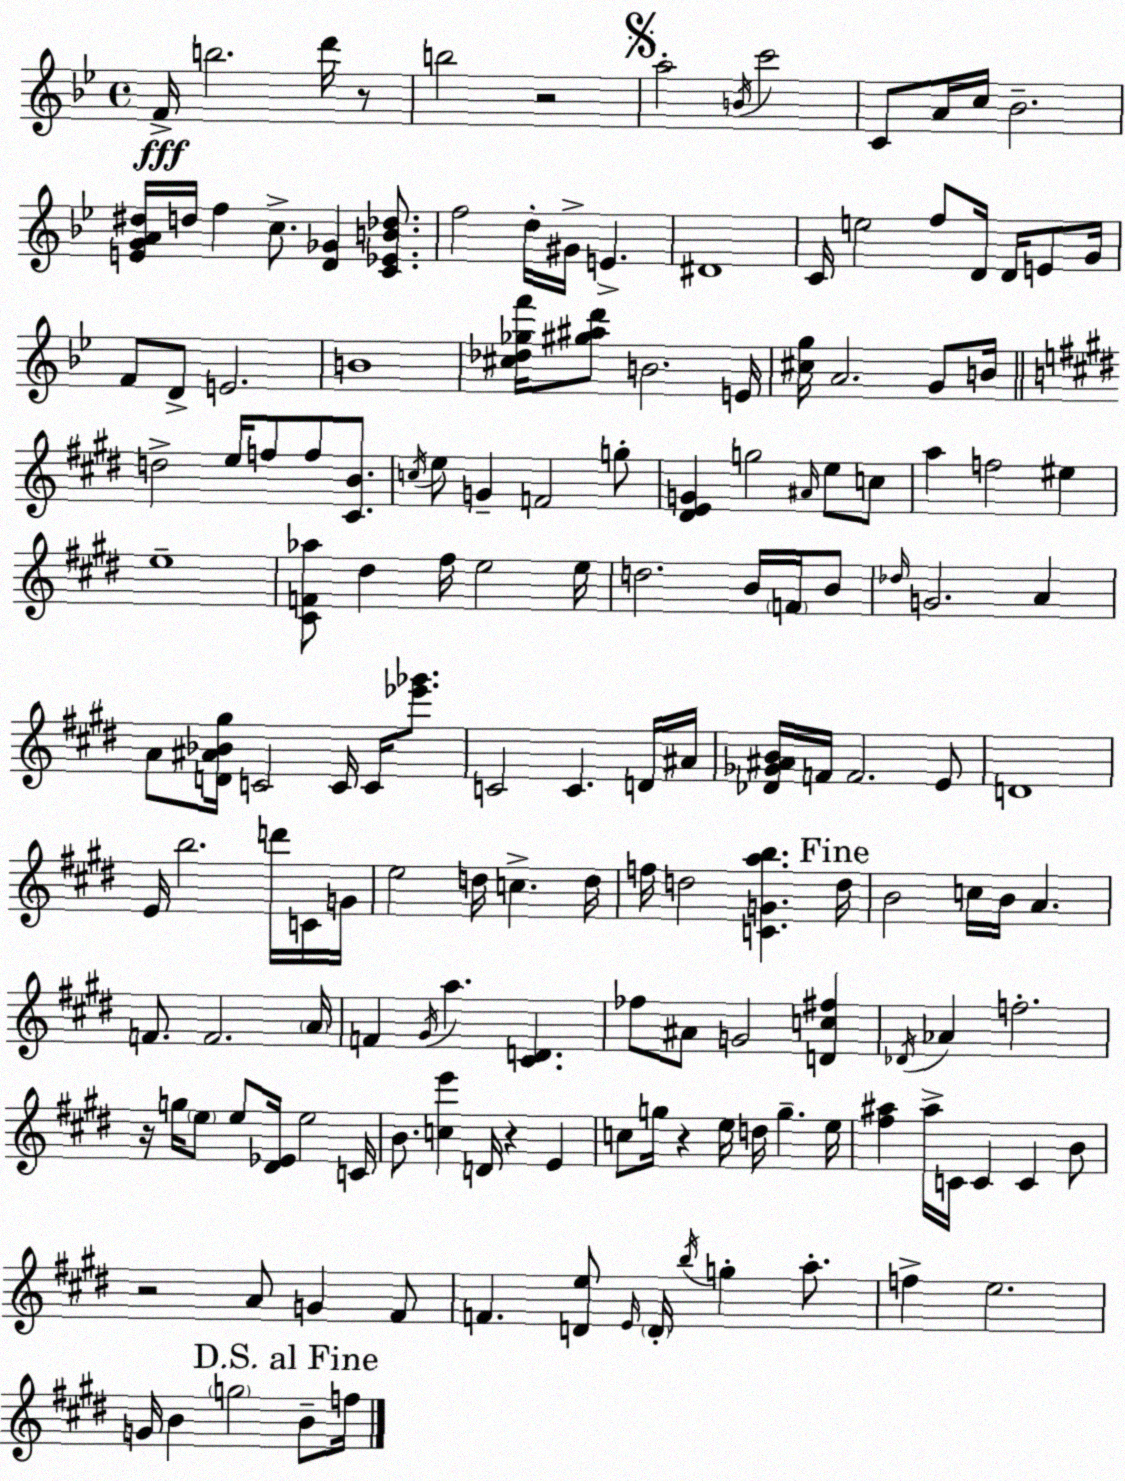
X:1
T:
M:C
L:1/8
K:Bb
!fff!!accent!F/2 =b6 d'/2 z | =b4 z4 !segno!| .a4 {/=B/2} c'4 | C A/2 c/2 !tenuto!B6 |
[=EGA^d]/2 =d/2 f2 !accent!c3/2 [=D_G]2 [C_E=B_d]3/2 | f4 .d/2 !accent!^G/2 !accent!=E3 | ^D8 | C/2 =e4 f D/2 D/2 =E G/2 |
F !accent!D =E6 | =B8 | [^c_d_gf']/2 [^g^a=d'] =B6 =E/2 | [^cg]/2 A6 G =B/2 ||
K:E
!accent!=d4 e/2 =f =f [CB]3/2 | {/=c/2} e !tenuto!=G2 =F4 .=g | [DE=G]2 =g4 {^A/2} e =c | a2 =f4 ^e2 |
!tenuto!e8 | [C=F_a] d2 ^f/2 e4 e/2 | =d6 B/2 =F/2 B | {_d/2} =G6 A2 |
A [=D^A_Bg]/2 =C4 =C/2 =C/2 [_e'_g']3/2 | =C4 =C3 =D/2 ^A/2 | [_D_G^AB]/2 =F/2 =F6 E | =D8 |
E/2 b6 =d'/2 =C/2 =G/2 | e4 =d/2 !accent!=c3 =d/2 | =f/2 =d4 [=C=Gab]3 =d/2 "^Fine"| B4 =c/2 B/2 A3 |
=F3/2 =F6 A/2 | =F2 {/G/2} a3 [C=D]3 | _f ^A =G4 [=D=c^f]2 | {/_D/2} _A2 .=f6 |
z/2 =g/2 e e [D_E]/2 =e4 =C/2 | B3/2 [=ce']2 =D/2 z2 E2 | =c =g/2 z2 e/2 =d/2 !tenuto!=g3 e/2 | [f^a]2 !accent!^a/2 =C/2 =C2 =C2 B |
z4 A =G2 F | =F3 [=De] {E/2} .=D/2 {/b/2} .=g2 .a3/2 | !accent!=f2 e6 | =G/2 B2 =g4 !tenuto!B =f/2 "^D.S. al Fine"|]